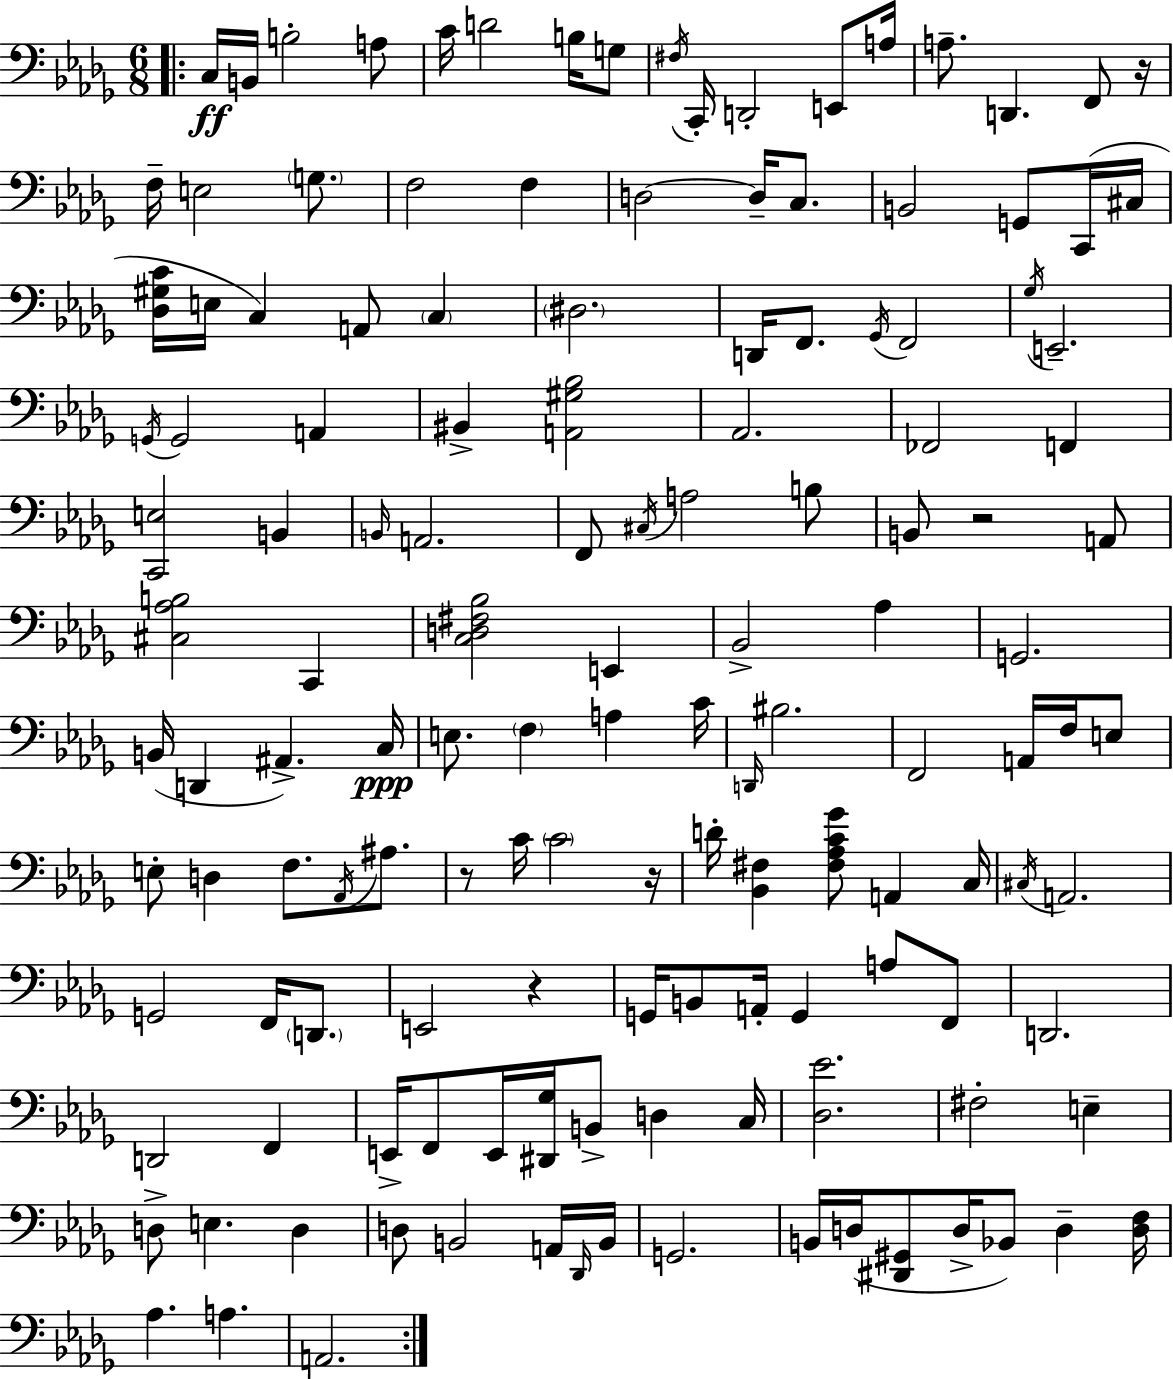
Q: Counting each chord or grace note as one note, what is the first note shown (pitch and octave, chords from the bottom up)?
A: C3